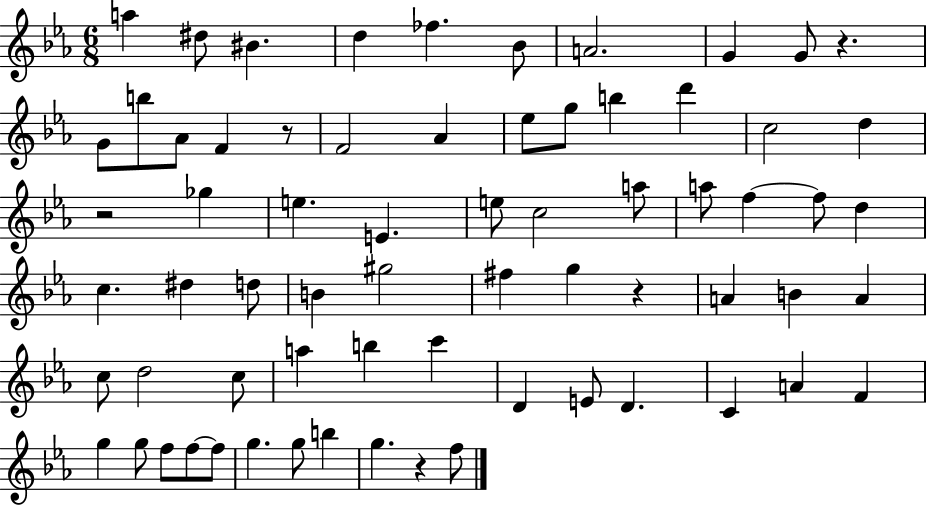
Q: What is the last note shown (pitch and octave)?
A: F5